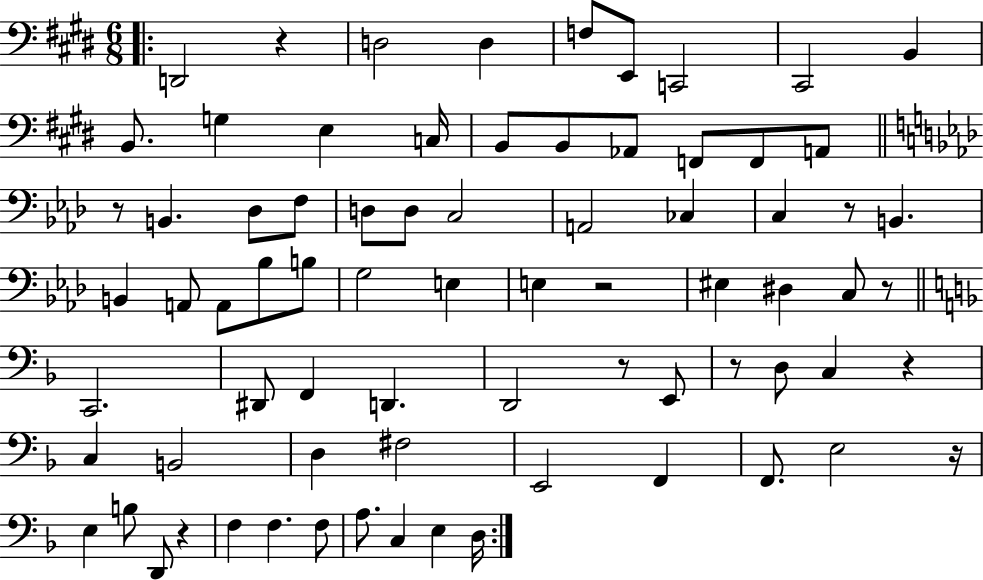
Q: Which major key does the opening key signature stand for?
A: E major